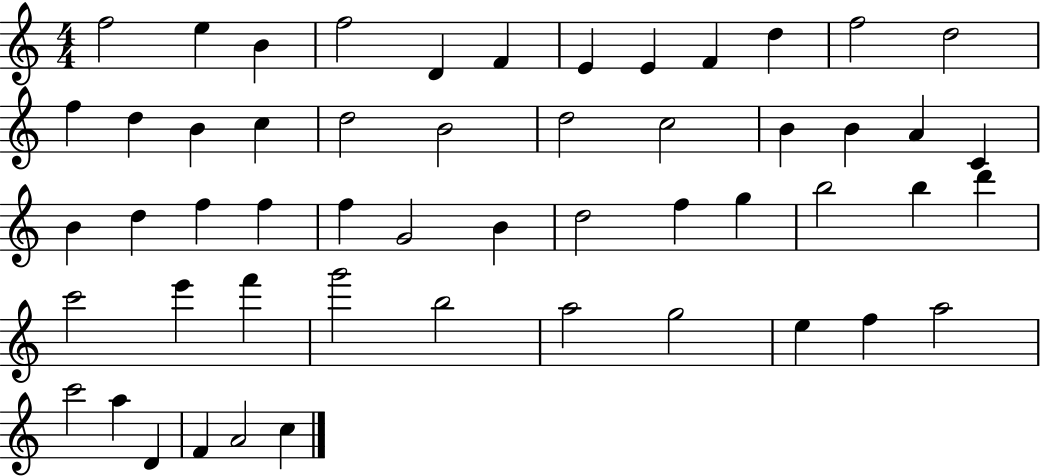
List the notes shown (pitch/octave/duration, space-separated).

F5/h E5/q B4/q F5/h D4/q F4/q E4/q E4/q F4/q D5/q F5/h D5/h F5/q D5/q B4/q C5/q D5/h B4/h D5/h C5/h B4/q B4/q A4/q C4/q B4/q D5/q F5/q F5/q F5/q G4/h B4/q D5/h F5/q G5/q B5/h B5/q D6/q C6/h E6/q F6/q G6/h B5/h A5/h G5/h E5/q F5/q A5/h C6/h A5/q D4/q F4/q A4/h C5/q